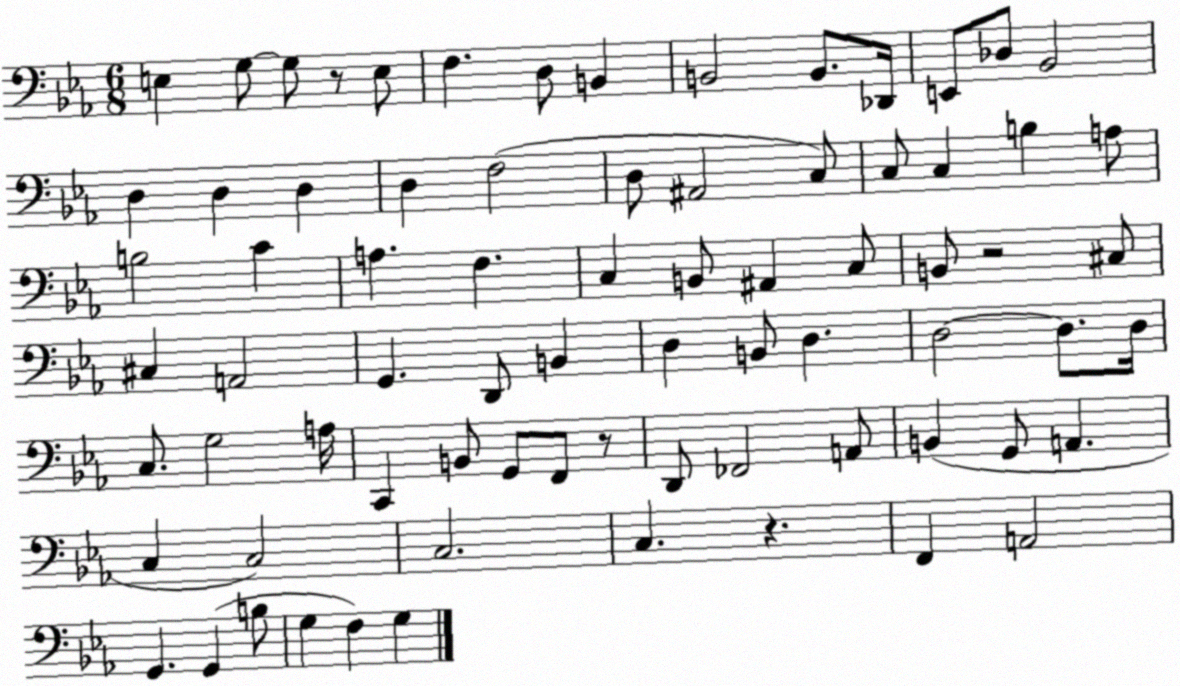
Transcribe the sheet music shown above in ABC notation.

X:1
T:
M:6/8
L:1/8
K:Eb clef=bass
=E,2 G,- G, z =E, | F,3 D, =B,,2 | =B,,4 =B,,3/2 _D,,/2 | =E,, _D, B,,4 |
D,2 D,2 D,2 | D,2 (F,4 | D, ^A,,4 C,) | C, C,2 =B,2 =A, |
=B,4 C2 | =A,3 F,3 | C,2 =B,, ^A,,2 C, | =B,, z4 ^C, |
^C,2 =A,,4 | G,,3 D,, =B,,2 | D,2 =B,, D,3 | D,4- D,3/2 D,/2 |
C,3/2 G,4 =A,/2 | C,,2 =B,, G,, F,, z | D,, _F,,4 =A,, | (=B,,2 G,, =A,,3 |
C,2 C,4) | C,6 | C,3 z3 | F,,2 =A,,4 |
G,,3 (G,,2 =B, | G,2 F,2) G,2 |]